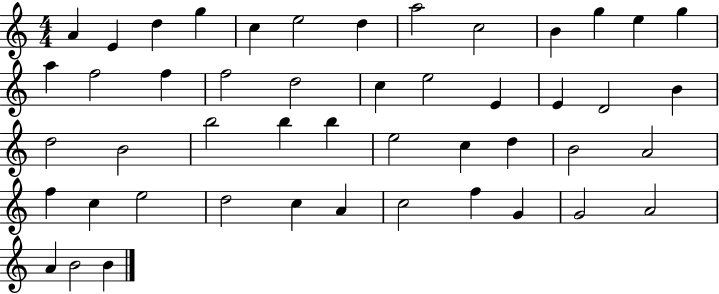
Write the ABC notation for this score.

X:1
T:
M:4/4
L:1/8
K:C
A2 E2 d2 g2 | c2 e4 d2 | a4 c4 | B2 g2 e2 g2 |
a2 f4 f2 | f4 d4 | c2 e4 E2 | E2 D4 B2 |
d4 B4 | b4 b2 b2 | e4 c2 d2 | B4 A4 |
f2 c2 e4 | d4 c2 A2 | c4 f2 G2 | G4 A4 |
A2 B4 B2 |]